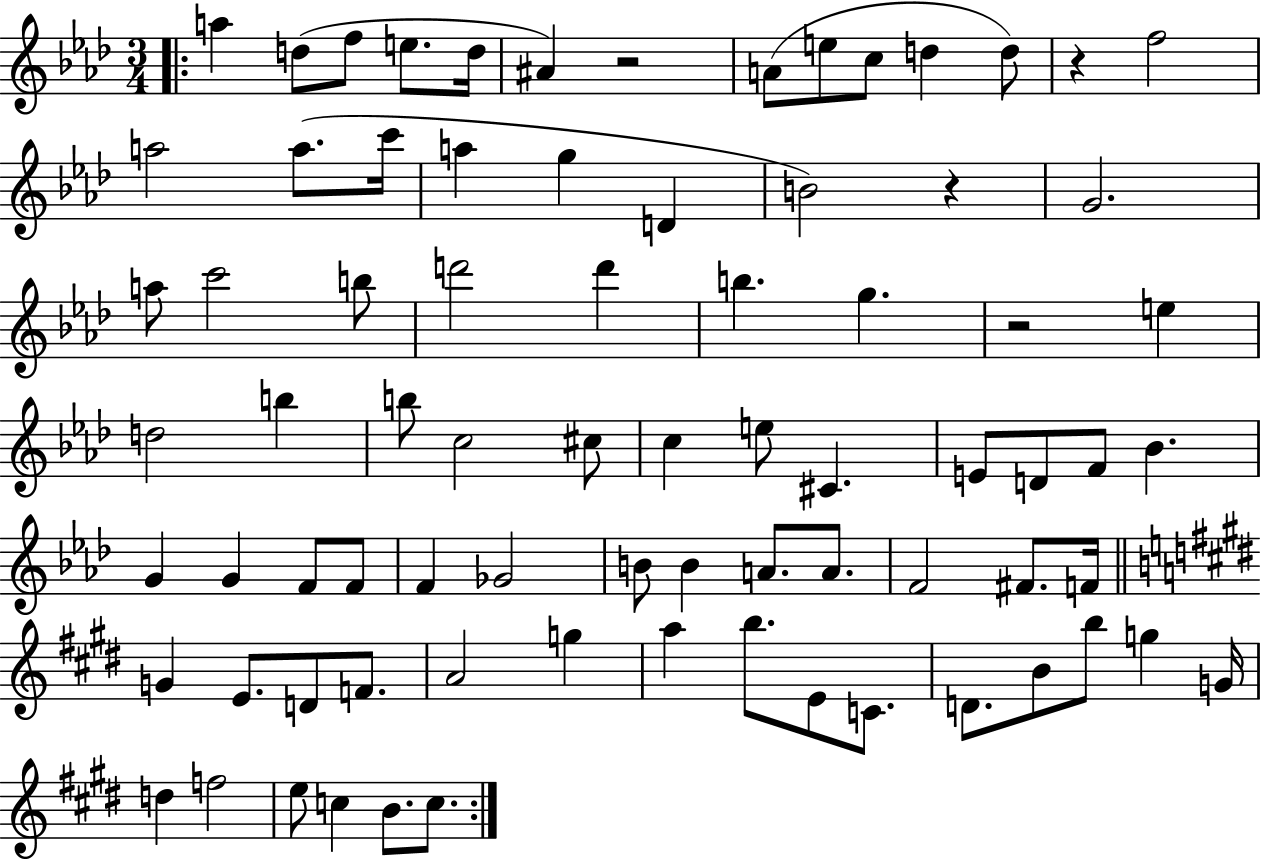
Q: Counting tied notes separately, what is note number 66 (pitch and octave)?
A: B5